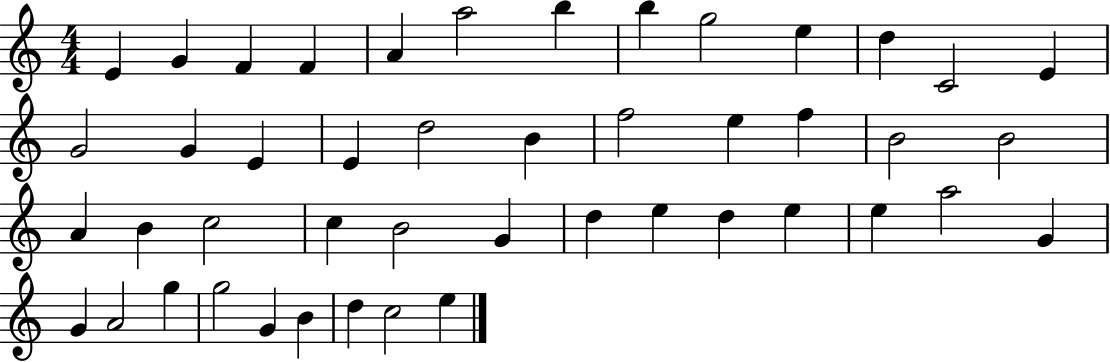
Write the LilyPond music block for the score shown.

{
  \clef treble
  \numericTimeSignature
  \time 4/4
  \key c \major
  e'4 g'4 f'4 f'4 | a'4 a''2 b''4 | b''4 g''2 e''4 | d''4 c'2 e'4 | \break g'2 g'4 e'4 | e'4 d''2 b'4 | f''2 e''4 f''4 | b'2 b'2 | \break a'4 b'4 c''2 | c''4 b'2 g'4 | d''4 e''4 d''4 e''4 | e''4 a''2 g'4 | \break g'4 a'2 g''4 | g''2 g'4 b'4 | d''4 c''2 e''4 | \bar "|."
}